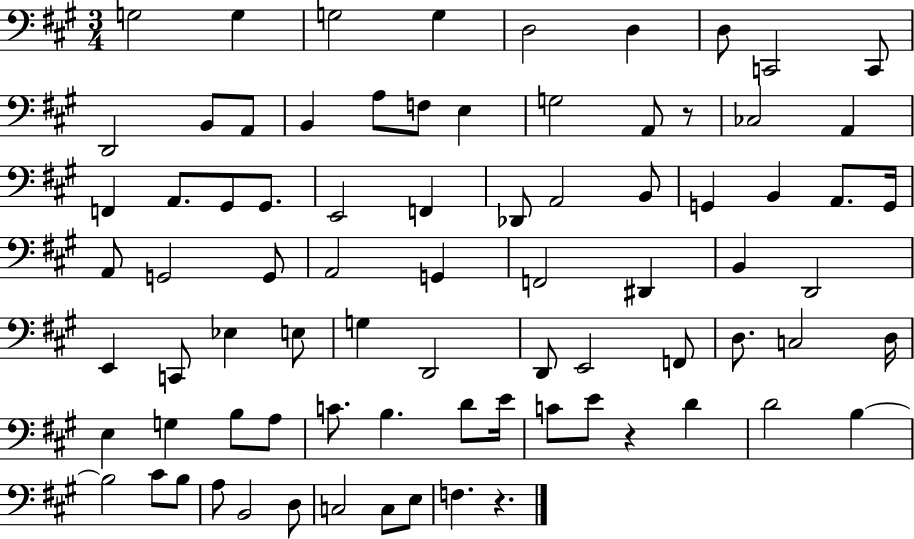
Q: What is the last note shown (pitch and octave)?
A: F3